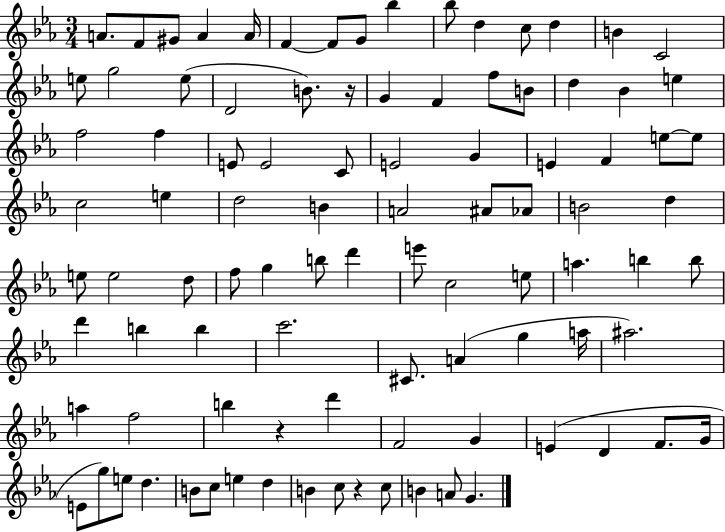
A4/e. F4/e G#4/e A4/q A4/s F4/q F4/e G4/e Bb5/q Bb5/e D5/q C5/e D5/q B4/q C4/h E5/e G5/h E5/e D4/h B4/e. R/s G4/q F4/q F5/e B4/e D5/q Bb4/q E5/q F5/h F5/q E4/e E4/h C4/e E4/h G4/q E4/q F4/q E5/e E5/e C5/h E5/q D5/h B4/q A4/h A#4/e Ab4/e B4/h D5/q E5/e E5/h D5/e F5/e G5/q B5/e D6/q E6/e C5/h E5/e A5/q. B5/q B5/e D6/q B5/q B5/q C6/h. C#4/e. A4/q G5/q A5/s A#5/h. A5/q F5/h B5/q R/q D6/q F4/h G4/q E4/q D4/q F4/e. G4/s E4/e G5/e E5/e D5/q. B4/e C5/e E5/q D5/q B4/q C5/e R/q C5/e B4/q A4/e G4/q.